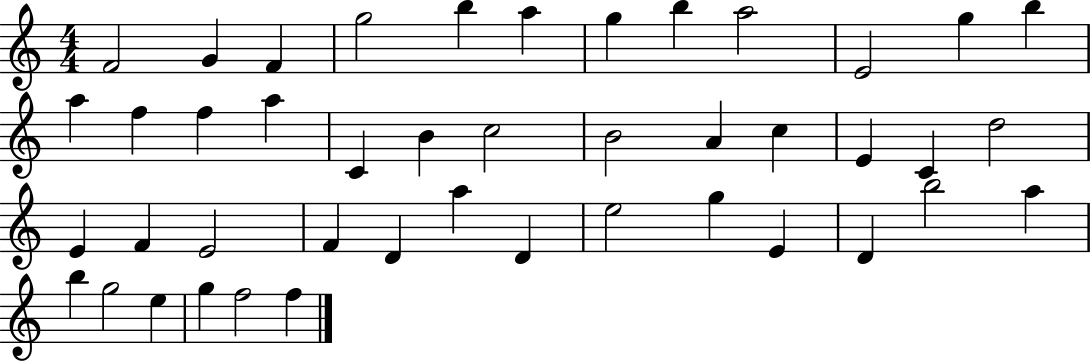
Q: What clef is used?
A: treble